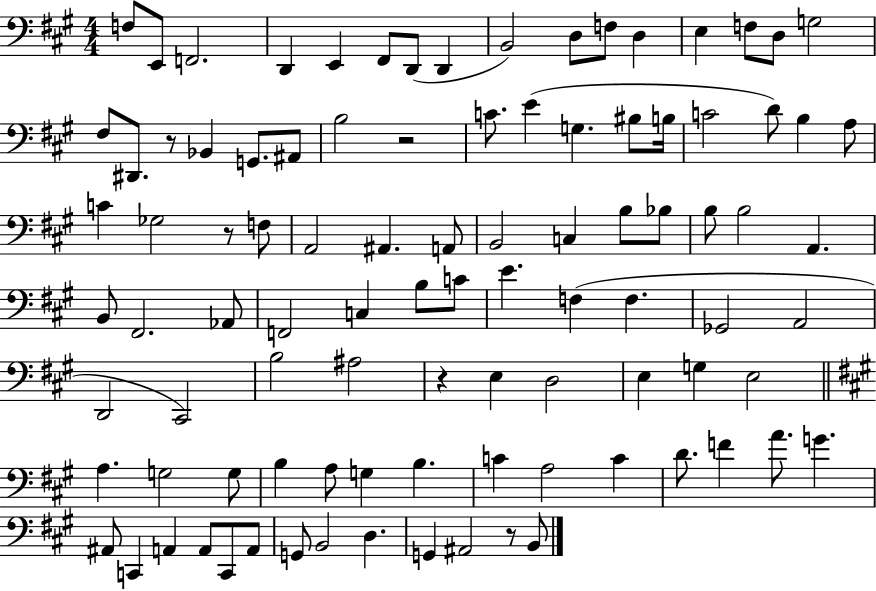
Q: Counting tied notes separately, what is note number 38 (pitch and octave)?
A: B2